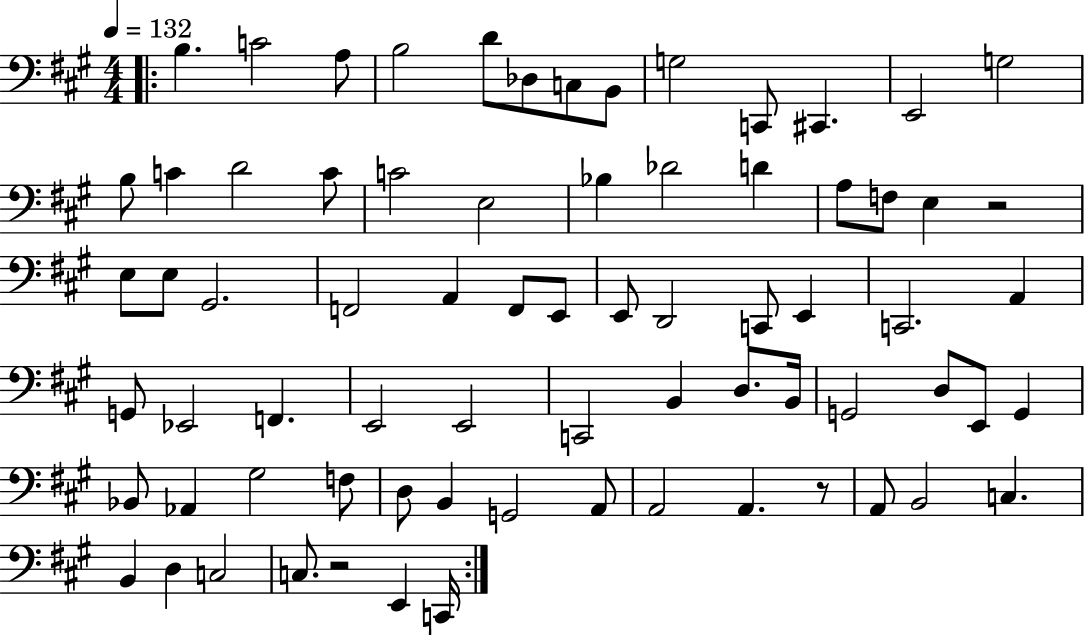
B3/q. C4/h A3/e B3/h D4/e Db3/e C3/e B2/e G3/h C2/e C#2/q. E2/h G3/h B3/e C4/q D4/h C4/e C4/h E3/h Bb3/q Db4/h D4/q A3/e F3/e E3/q R/h E3/e E3/e G#2/h. F2/h A2/q F2/e E2/e E2/e D2/h C2/e E2/q C2/h. A2/q G2/e Eb2/h F2/q. E2/h E2/h C2/h B2/q D3/e. B2/s G2/h D3/e E2/e G2/q Bb2/e Ab2/q G#3/h F3/e D3/e B2/q G2/h A2/e A2/h A2/q. R/e A2/e B2/h C3/q. B2/q D3/q C3/h C3/e. R/h E2/q C2/s